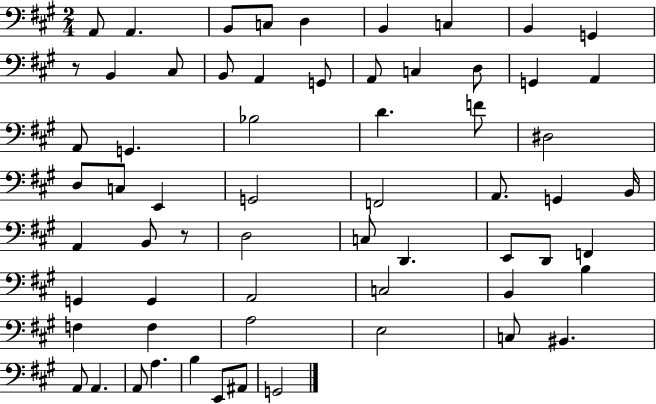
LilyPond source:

{
  \clef bass
  \numericTimeSignature
  \time 2/4
  \key a \major
  a,8 a,4. | b,8 c8 d4 | b,4 c4 | b,4 g,4 | \break r8 b,4 cis8 | b,8 a,4 g,8 | a,8 c4 d8 | g,4 a,4 | \break a,8 g,4. | bes2 | d'4. f'8 | dis2 | \break d8 c8 e,4 | g,2 | f,2 | a,8. g,4 b,16 | \break a,4 b,8 r8 | d2 | c8 d,4. | e,8 d,8 f,4 | \break g,4 g,4 | a,2 | c2 | b,4 b4 | \break f4 f4 | a2 | e2 | c8 bis,4. | \break a,8 a,4. | a,8 a4. | b4 e,8 ais,8 | g,2 | \break \bar "|."
}